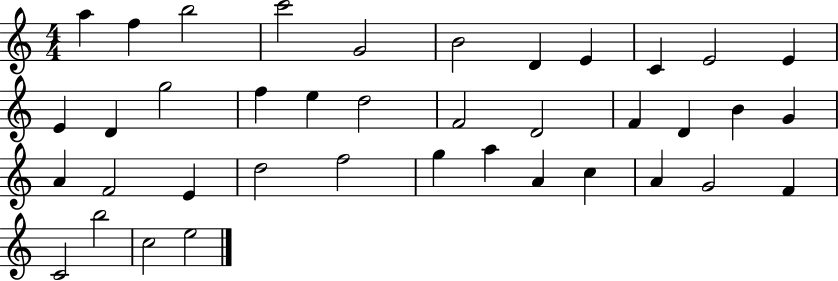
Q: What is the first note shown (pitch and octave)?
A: A5